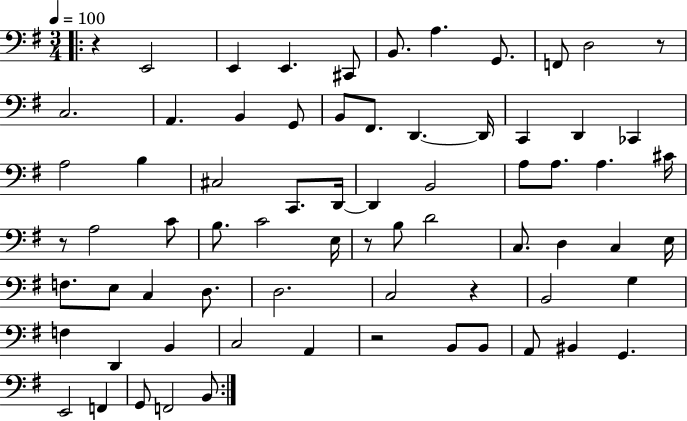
R/q E2/h E2/q E2/q. C#2/e B2/e. A3/q. G2/e. F2/e D3/h R/e C3/h. A2/q. B2/q G2/e B2/e F#2/e. D2/q. D2/s C2/q D2/q Cb2/q A3/h B3/q C#3/h C2/e. D2/s D2/q B2/h A3/e A3/e. A3/q. C#4/s R/e A3/h C4/e B3/e. C4/h E3/s R/e B3/e D4/h C3/e. D3/q C3/q E3/s F3/e. E3/e C3/q D3/e. D3/h. C3/h R/q B2/h G3/q F3/q D2/q B2/q C3/h A2/q R/h B2/e B2/e A2/e B#2/q G2/q. E2/h F2/q G2/e F2/h B2/e